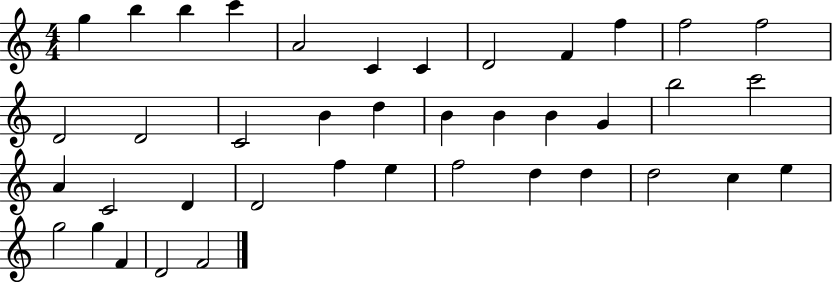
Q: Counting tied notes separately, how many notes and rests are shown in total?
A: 40